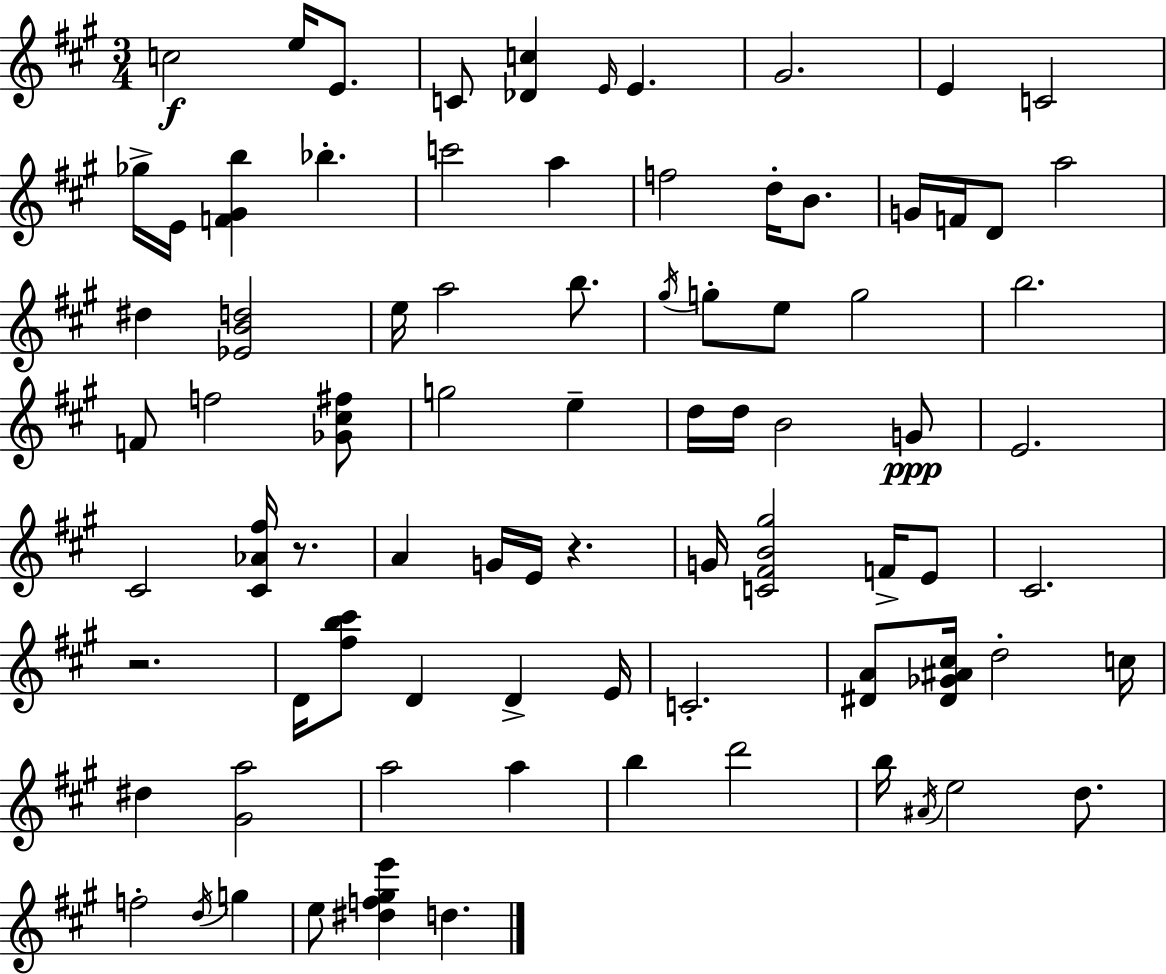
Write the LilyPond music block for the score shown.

{
  \clef treble
  \numericTimeSignature
  \time 3/4
  \key a \major
  c''2\f e''16 e'8. | c'8 <des' c''>4 \grace { e'16 } e'4. | gis'2. | e'4 c'2 | \break ges''16-> e'16 <f' gis' b''>4 bes''4.-. | c'''2 a''4 | f''2 d''16-. b'8. | g'16 f'16 d'8 a''2 | \break dis''4 <ees' b' d''>2 | e''16 a''2 b''8. | \acciaccatura { gis''16 } g''8-. e''8 g''2 | b''2. | \break f'8 f''2 <ges' cis'' fis''>8 | g''2 e''4-- | d''16 d''16 b'2 g'8\ppp | e'2. | \break cis'2 <cis' aes' fis''>16 r8. | a'4 g'16 e'16 r4. | g'16 <c' fis' b' gis''>2 f'16-> e'8 | cis'2. | \break r2. | d'16 <fis'' b'' cis'''>8 d'4 d'4-> e'16 | c'2.-. | <dis' a'>8 <dis' ges' ais' cis''>16 d''2-. c''16 | \break dis''4 <gis' a''>2 | a''2 a''4 | b''4 d'''2 | b''16 \acciaccatura { ais'16 } e''2 d''8. | \break f''2-. \acciaccatura { d''16 } g''4 | e''8 <dis'' f'' gis'' e'''>4 d''4. | \bar "|."
}